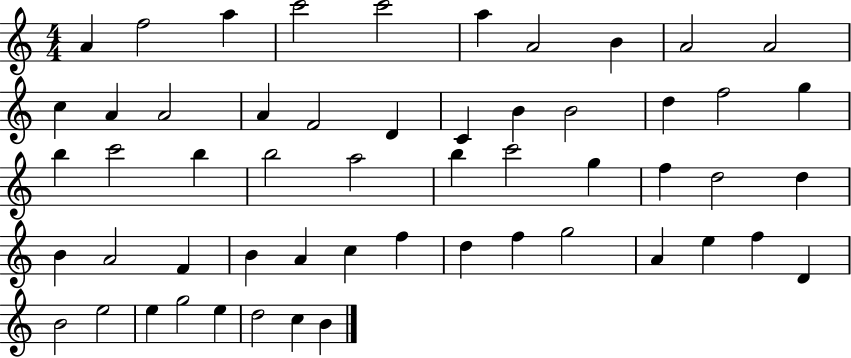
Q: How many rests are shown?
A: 0